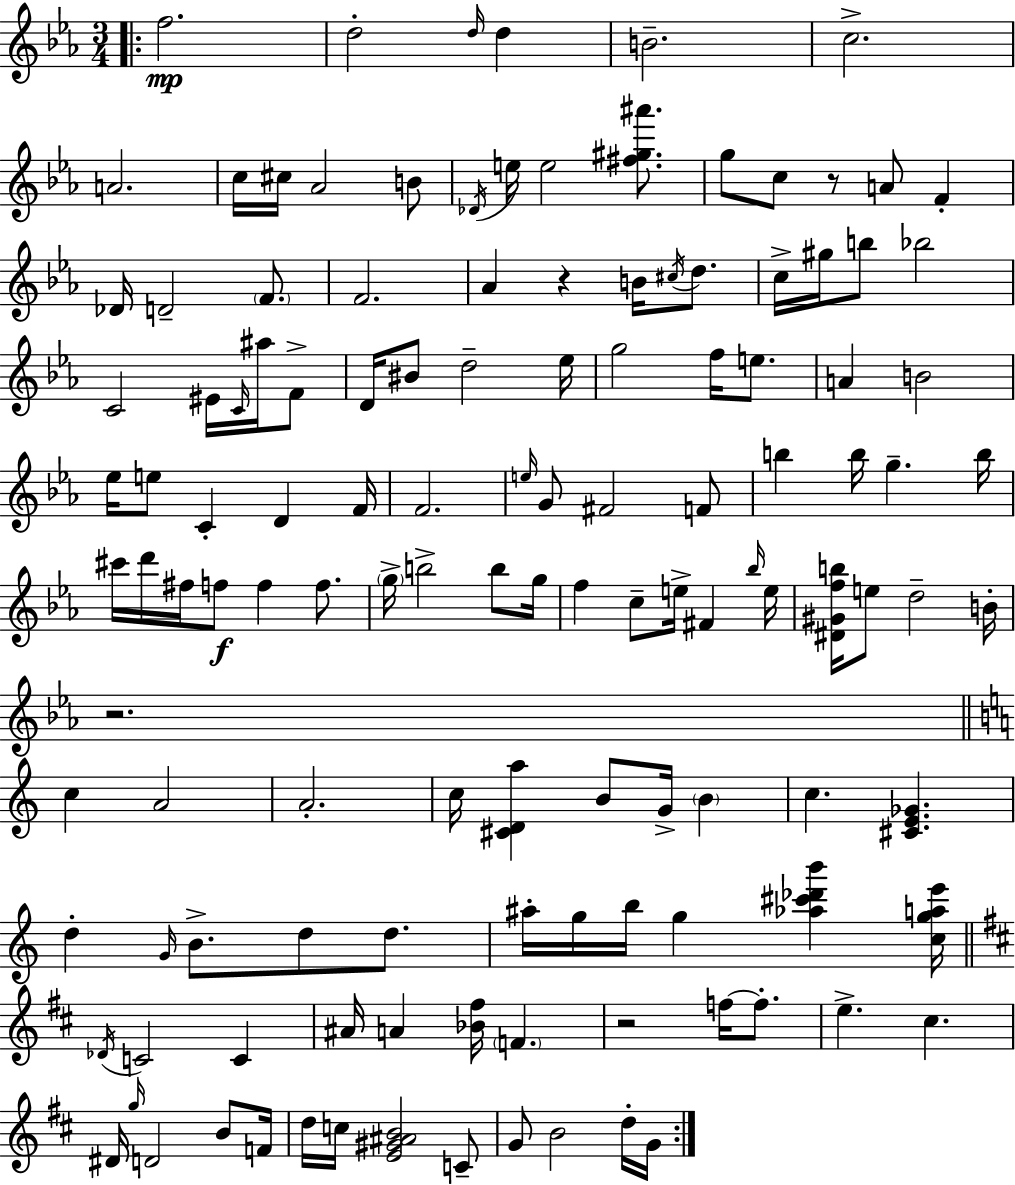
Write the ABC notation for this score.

X:1
T:
M:3/4
L:1/8
K:Eb
|: !mp!f6 | .d4 {d/2} d2 | !tenuto!=B6 | !accent!c6 |
=A6 | c/2 ^c/2 A4 =B | {/_D/2} =e/2 =e4 [^f^g^a']3/2 | g c z =A .F2 |
_D/2 !tenuto!=D4 F3/2 | F6 | A2 z2 =B/2 {/^c/2} d3/2 | !accent!c/2 ^g/2 =b _b4 |
C4 ^E/2 {C/2} ^a/2 !accent!F | D/2 ^B !tenuto!d4 e/2 | g4 f/2 =e3/2 | =A2 =B4 |
e/2 =e .C2 D2 F/2 | F6 | {=e/2} G ^F4 =F | =b2 =b/2 !tenuto!g3 =b/2 |
^c'/2 d'/2 ^f/2 !f!=f =f2 =f3/2 | !accent!g/2 !accent!=b4 =b g/2 | f2 !tenuto!c !accent!=e/2 ^F2 {b/2} =e/2 | [^D^Gf=b]/2 =e !tenuto!=d4 .=B/2 |
z6 ||
K:Am
c2 A4 | .A6 | c/2 [^CDa]2 B !accent!G/2 B2 | c3 [^CE_G]3 |
.d2 {G/2} !accent!B3/2 d d3/2 | .^a/2 g/2 b/2 g2 [_a^c'_d'b']2 [=cg=ae']/2 ||
K:D
{/_D/2} =C4 =C2 | ^A/2 =A2 [_Bf]/2 =F3 | z4 =f/2- .=f3/2 | !accent!e3 c3 |
^D/2 {g/2} =D4 B =F/2 | d/2 =c/2 [E^G^AB]4 !tenuto!=C | G B4 .d/2 G/2 :|